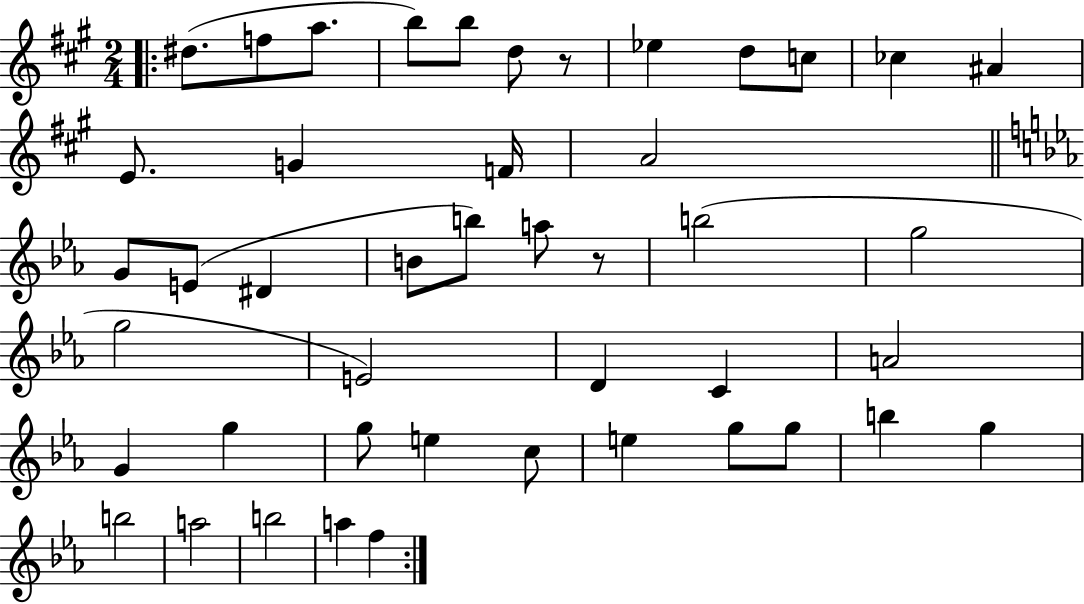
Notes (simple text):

D#5/e. F5/e A5/e. B5/e B5/e D5/e R/e Eb5/q D5/e C5/e Cb5/q A#4/q E4/e. G4/q F4/s A4/h G4/e E4/e D#4/q B4/e B5/e A5/e R/e B5/h G5/h G5/h E4/h D4/q C4/q A4/h G4/q G5/q G5/e E5/q C5/e E5/q G5/e G5/e B5/q G5/q B5/h A5/h B5/h A5/q F5/q